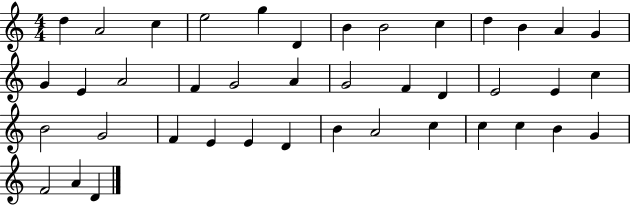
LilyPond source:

{
  \clef treble
  \numericTimeSignature
  \time 4/4
  \key c \major
  d''4 a'2 c''4 | e''2 g''4 d'4 | b'4 b'2 c''4 | d''4 b'4 a'4 g'4 | \break g'4 e'4 a'2 | f'4 g'2 a'4 | g'2 f'4 d'4 | e'2 e'4 c''4 | \break b'2 g'2 | f'4 e'4 e'4 d'4 | b'4 a'2 c''4 | c''4 c''4 b'4 g'4 | \break f'2 a'4 d'4 | \bar "|."
}